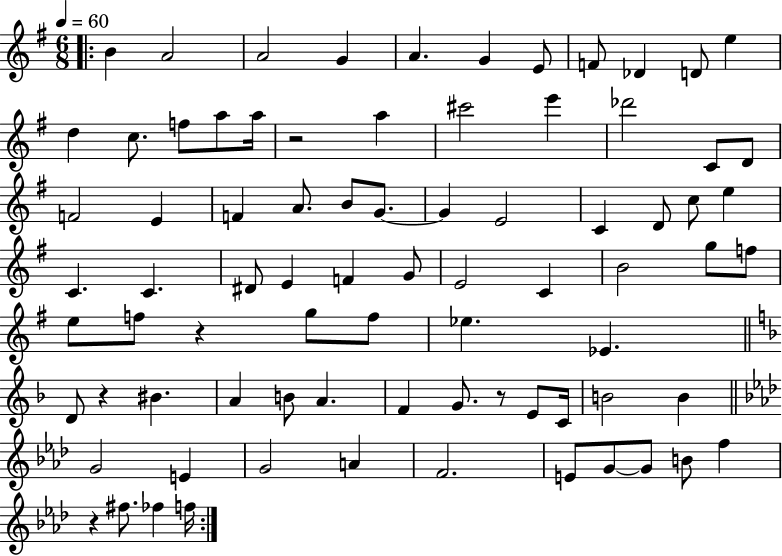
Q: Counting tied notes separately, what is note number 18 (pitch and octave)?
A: C#6